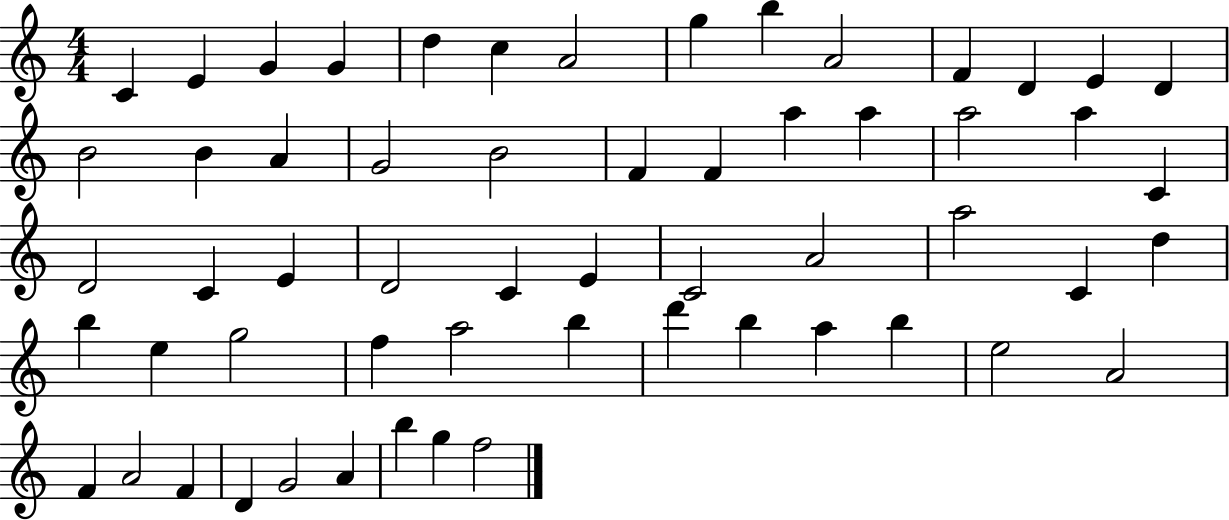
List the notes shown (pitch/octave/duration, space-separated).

C4/q E4/q G4/q G4/q D5/q C5/q A4/h G5/q B5/q A4/h F4/q D4/q E4/q D4/q B4/h B4/q A4/q G4/h B4/h F4/q F4/q A5/q A5/q A5/h A5/q C4/q D4/h C4/q E4/q D4/h C4/q E4/q C4/h A4/h A5/h C4/q D5/q B5/q E5/q G5/h F5/q A5/h B5/q D6/q B5/q A5/q B5/q E5/h A4/h F4/q A4/h F4/q D4/q G4/h A4/q B5/q G5/q F5/h